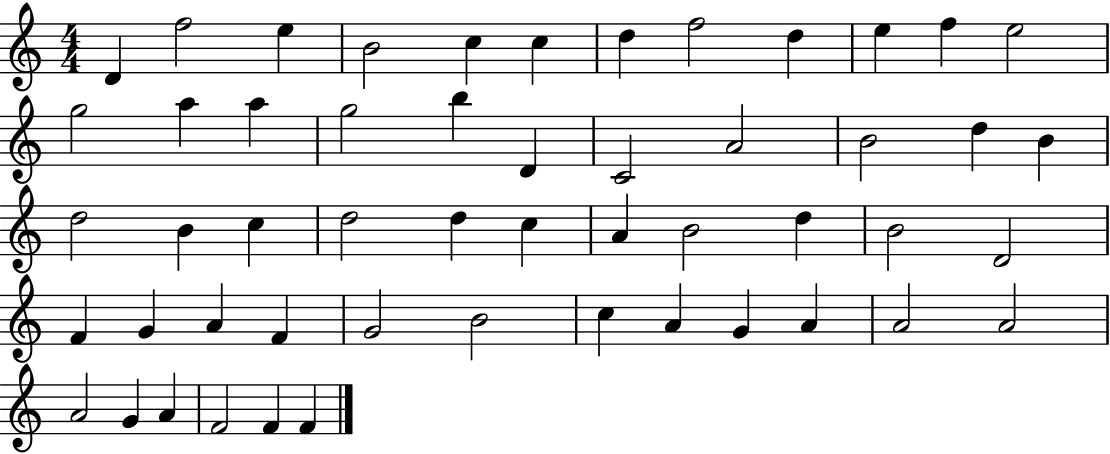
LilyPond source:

{
  \clef treble
  \numericTimeSignature
  \time 4/4
  \key c \major
  d'4 f''2 e''4 | b'2 c''4 c''4 | d''4 f''2 d''4 | e''4 f''4 e''2 | \break g''2 a''4 a''4 | g''2 b''4 d'4 | c'2 a'2 | b'2 d''4 b'4 | \break d''2 b'4 c''4 | d''2 d''4 c''4 | a'4 b'2 d''4 | b'2 d'2 | \break f'4 g'4 a'4 f'4 | g'2 b'2 | c''4 a'4 g'4 a'4 | a'2 a'2 | \break a'2 g'4 a'4 | f'2 f'4 f'4 | \bar "|."
}